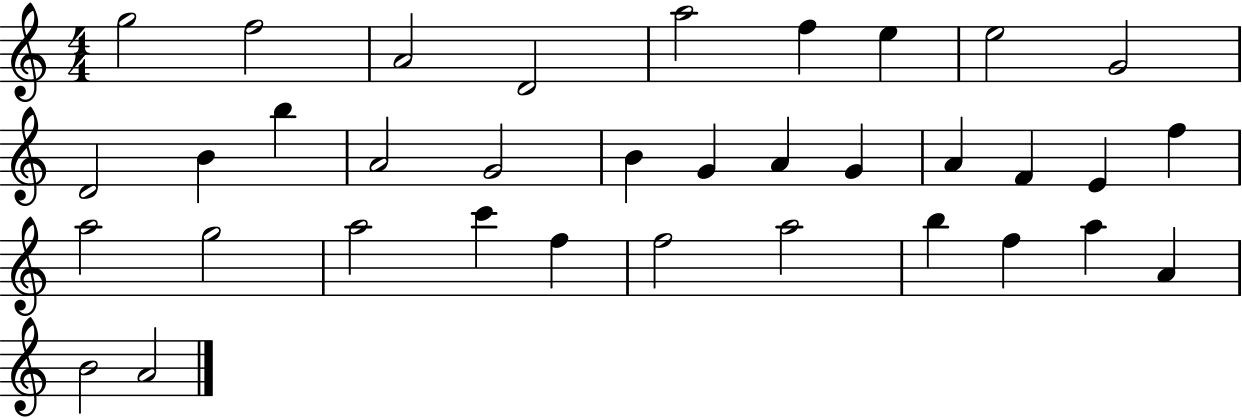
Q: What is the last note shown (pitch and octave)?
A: A4